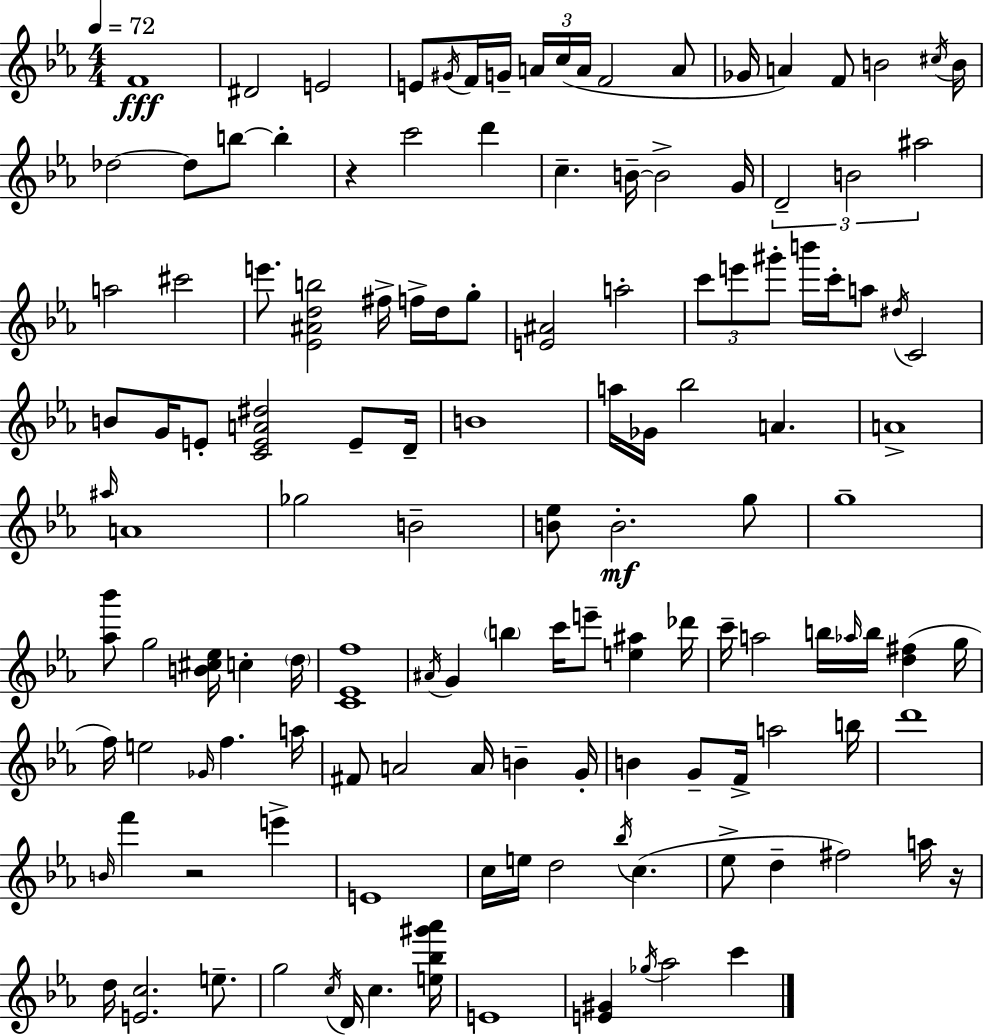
F4/w D#4/h E4/h E4/e {G#4/s} F4/s G4/s 3(A4/s C5/s A4/s) F4/h A4/e Gb4/s A4/q F4/e B4/h {C#5/s} B4/s Db5/h Db5/e B5/e B5/q R/q C6/h D6/q C5/q. B4/s B4/h G4/s 3(D4/h B4/h A#5/h) A5/h C#6/h E6/e. [Eb4,A#4,D5,B5]/h F#5/s F5/s D5/s G5/e [E4,A#4]/h A5/h 3(C6/e E6/e G#6/e) B6/s C6/s A5/e {D#5/s} C4/h B4/e G4/s E4/e [C4,E4,A4,D#5]/h E4/e D4/s B4/w A5/s Gb4/s Bb5/h A4/q. A4/w {A#5/s} A4/w Gb5/h B4/h [B4,Eb5]/e B4/h. G5/e G5/w [Ab5,Bb6]/e G5/h [B4,C#5,Eb5]/s C5/q D5/s [C4,Eb4,F5]/w {A#4/s} G4/q B5/q C6/s E6/e [E5,A#5]/q Db6/s C6/s A5/h B5/s {Ab5/s} B5/s [D5,F#5]/q G5/s F5/s E5/h {Gb4/s} F5/q. A5/s F#4/e A4/h A4/s B4/q G4/s B4/q G4/e F4/s A5/h B5/s D6/w {B4/s} F6/q R/h E6/q E4/w C5/s E5/s D5/h {Bb5/s} C5/q. Eb5/e D5/q F#5/h A5/s R/s D5/s [E4,C5]/h. E5/e. G5/h {C5/s} D4/s C5/q. [E5,Bb5,G#6,Ab6]/s E4/w [E4,G#4]/q {Gb5/s} Ab5/h C6/q